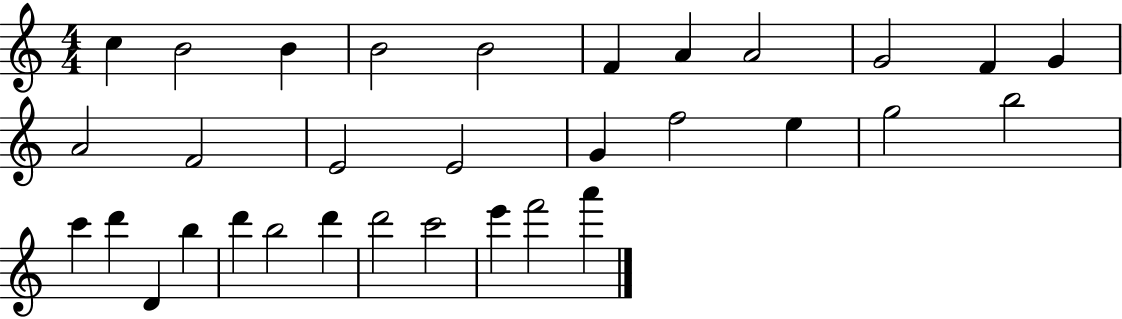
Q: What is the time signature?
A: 4/4